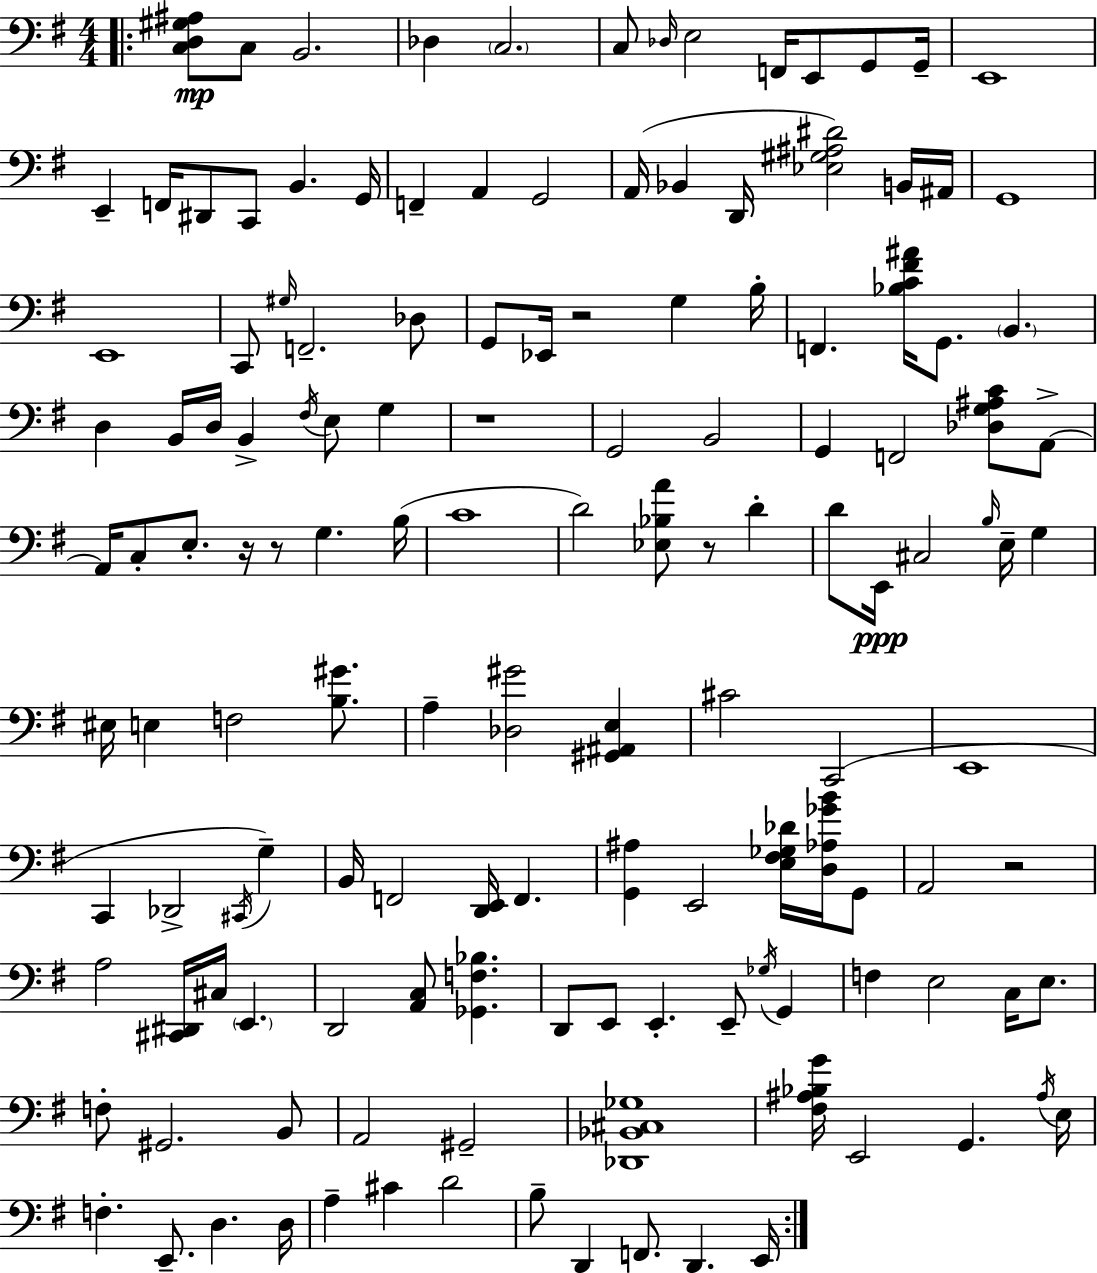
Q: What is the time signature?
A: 4/4